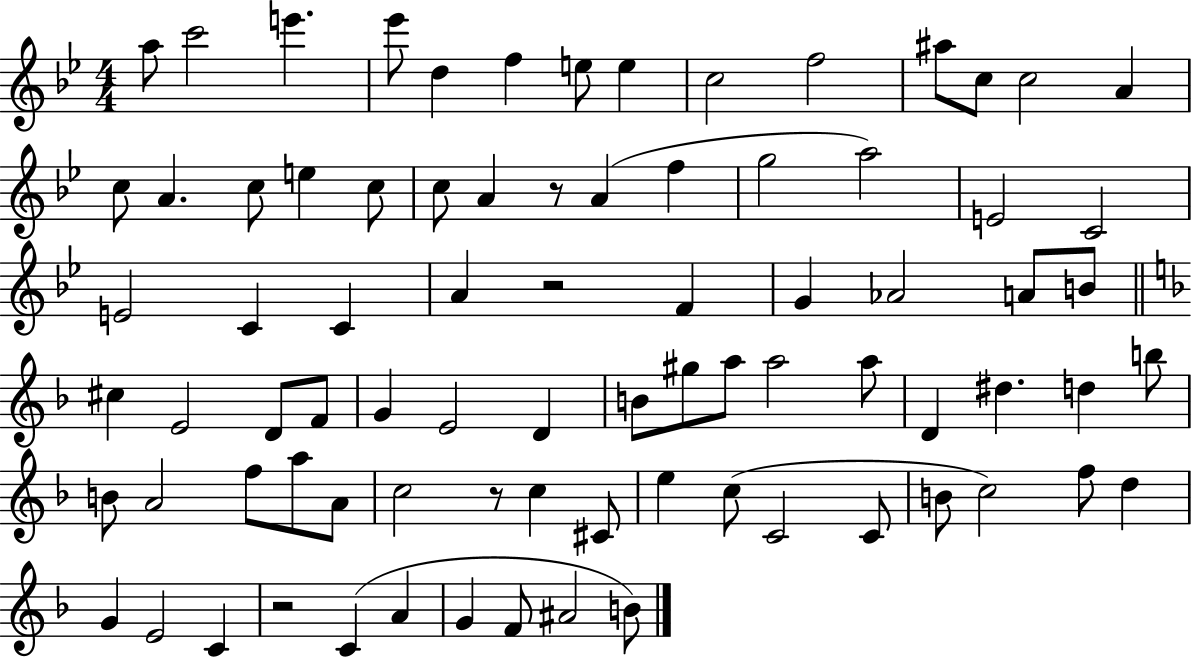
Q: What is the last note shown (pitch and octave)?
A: B4